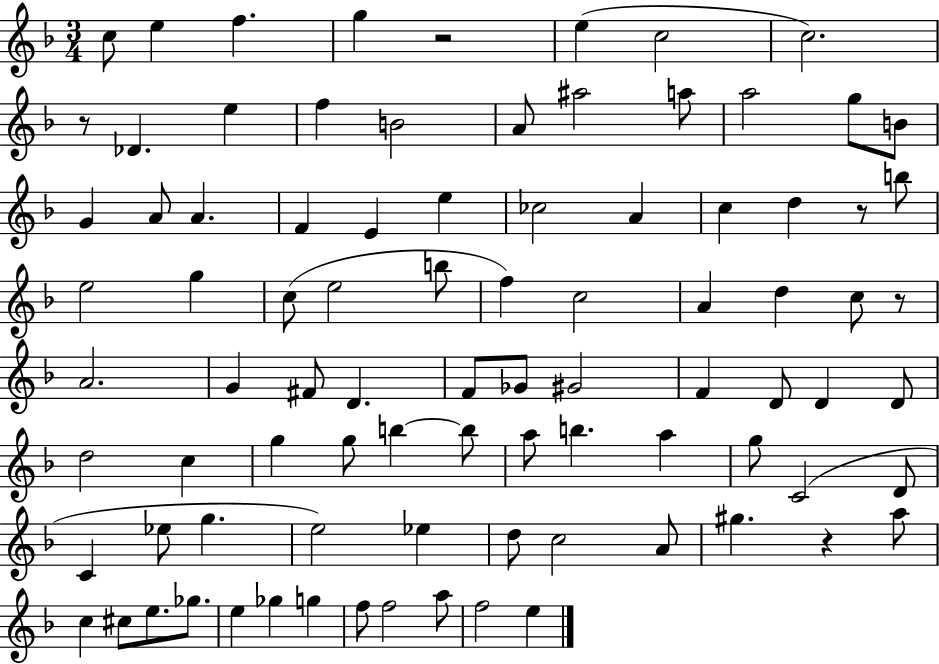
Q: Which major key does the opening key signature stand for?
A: F major